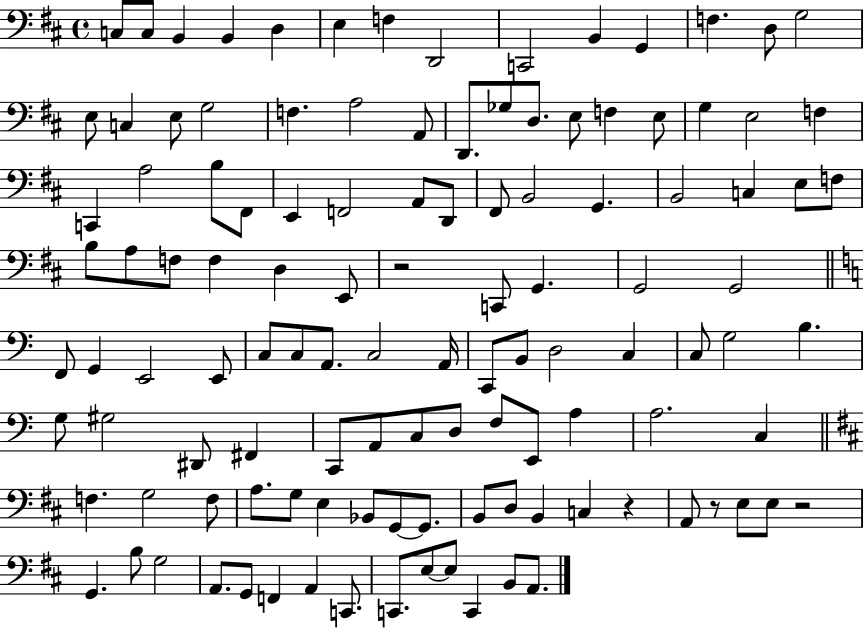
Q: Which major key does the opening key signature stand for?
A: D major